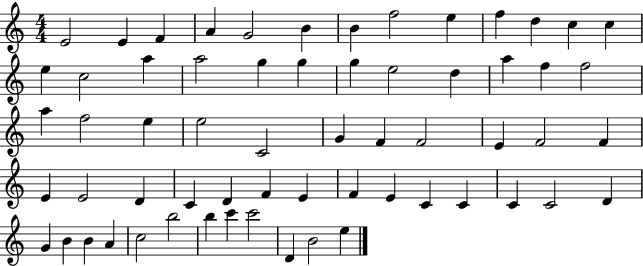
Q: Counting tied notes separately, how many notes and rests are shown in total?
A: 62